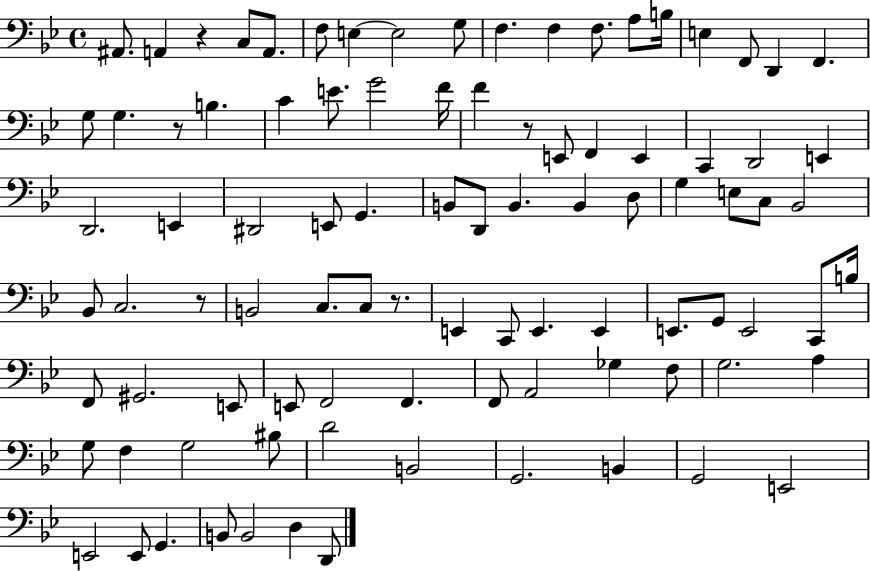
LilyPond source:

{
  \clef bass
  \time 4/4
  \defaultTimeSignature
  \key bes \major
  ais,8. a,4 r4 c8 a,8. | f8 e4~ e2 g8 | f4. f4 f8. a8 b16 | e4 f,8 d,4 f,4. | \break g8 g4. r8 b4. | c'4 e'8. g'2 f'16 | f'4 r8 e,8 f,4 e,4 | c,4 d,2 e,4 | \break d,2. e,4 | dis,2 e,8 g,4. | b,8 d,8 b,4. b,4 d8 | g4 e8 c8 bes,2 | \break bes,8 c2. r8 | b,2 c8. c8 r8. | e,4 c,8 e,4. e,4 | e,8. g,8 e,2 c,8 b16 | \break f,8 gis,2. e,8 | e,8 f,2 f,4. | f,8 a,2 ges4 f8 | g2. a4 | \break g8 f4 g2 bis8 | d'2 b,2 | g,2. b,4 | g,2 e,2 | \break e,2 e,8 g,4. | b,8 b,2 d4 d,8 | \bar "|."
}